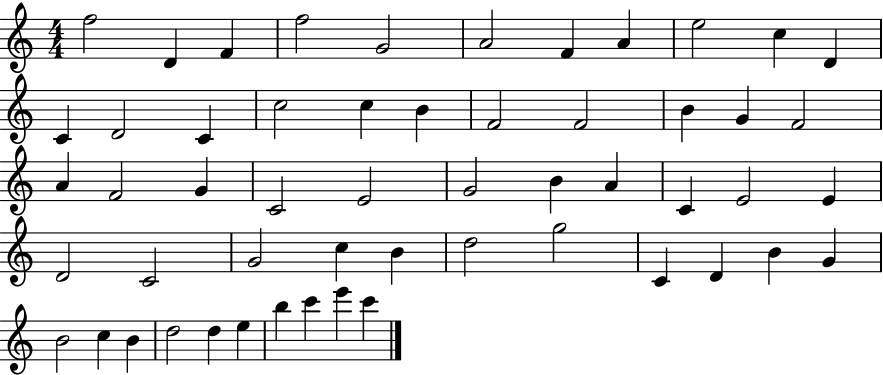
{
  \clef treble
  \numericTimeSignature
  \time 4/4
  \key c \major
  f''2 d'4 f'4 | f''2 g'2 | a'2 f'4 a'4 | e''2 c''4 d'4 | \break c'4 d'2 c'4 | c''2 c''4 b'4 | f'2 f'2 | b'4 g'4 f'2 | \break a'4 f'2 g'4 | c'2 e'2 | g'2 b'4 a'4 | c'4 e'2 e'4 | \break d'2 c'2 | g'2 c''4 b'4 | d''2 g''2 | c'4 d'4 b'4 g'4 | \break b'2 c''4 b'4 | d''2 d''4 e''4 | b''4 c'''4 e'''4 c'''4 | \bar "|."
}